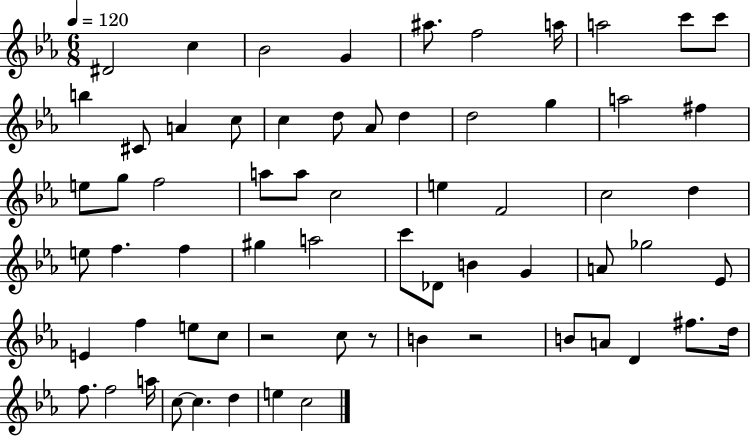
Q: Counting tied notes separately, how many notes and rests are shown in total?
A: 66